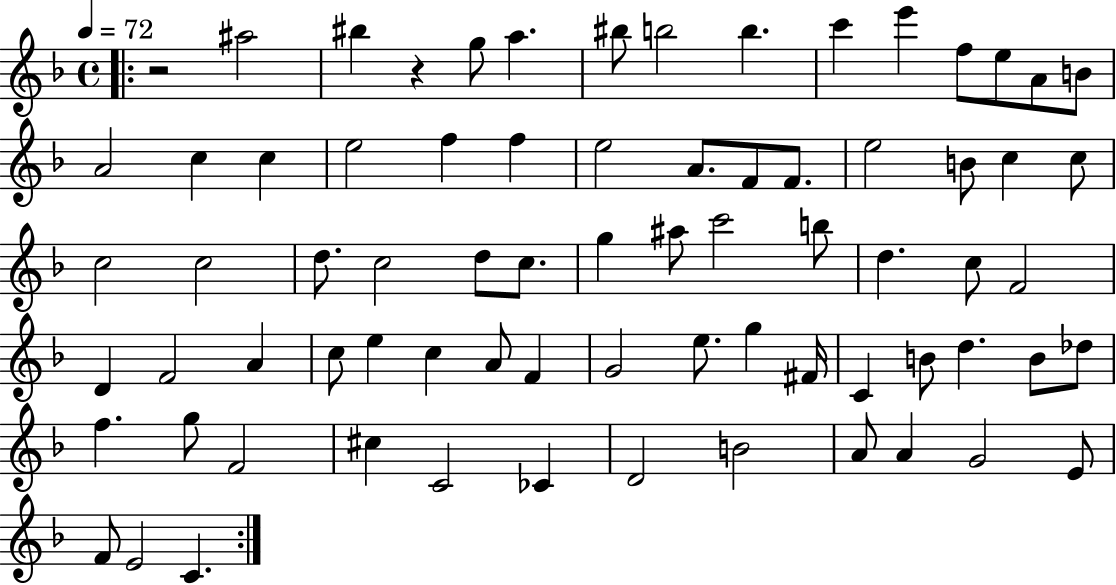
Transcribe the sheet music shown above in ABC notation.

X:1
T:
M:C
L:1/8
Q:1/4=72
K:F
|: z4 ^a4 | ^b2 z2 g a3 | ^b =b4 =b3 | c'2 e'2 f e A =B |
A4 c2 c2 | e4 f2 f2 | e4 A3/2 F F3/2 | e4 =B c2 c |
c4 c4 | d3/2 c4 d c3/2 | g2 ^a c'4 =b | d3 c F4 |
D2 F4 A2 | c e2 c2 A F2 | G4 e3/2 g2 ^F/2 | C2 =B d3 =B _d |
f3 g F4 | ^c2 =C4 _C2 | D4 =B4 | A A2 G4 E |
F E4 C3 :|